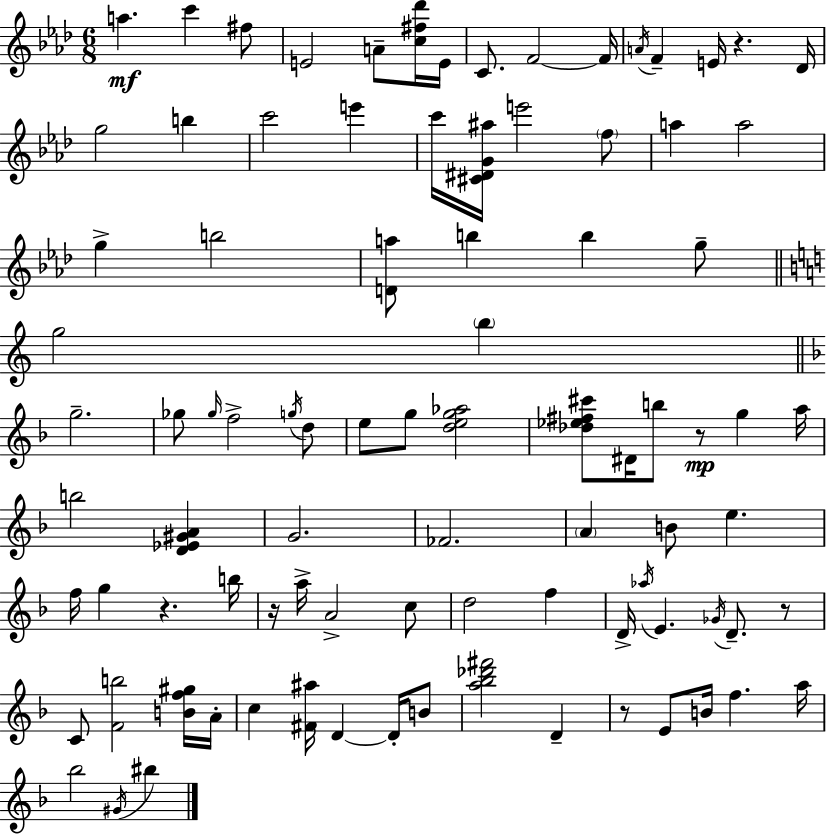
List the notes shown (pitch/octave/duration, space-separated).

A5/q. C6/q F#5/e E4/h A4/e [C5,F#5,Db6]/s E4/s C4/e. F4/h F4/s {A4/s} F4/q E4/s R/q. Db4/s G5/h B5/q C6/h E6/q C6/s [C#4,D#4,G4,A#5]/s E6/h F5/e A5/q A5/h G5/q B5/h [D4,A5]/e B5/q B5/q G5/e G5/h B5/q G5/h. Gb5/e {Gb5/s} F5/h {G5/s} D5/e E5/e G5/e [D5,E5,G5,Ab5]/h [Db5,Eb5,F#5,C#6]/e D#4/s B5/e R/e G5/q A5/s B5/h [D4,Eb4,G#4,A4]/q G4/h. Fb4/h. A4/q B4/e E5/q. F5/s G5/q R/q. B5/s R/s A5/s A4/h C5/e D5/h F5/q D4/s {Ab5/s} E4/q. {Gb4/s} D4/e. R/e C4/e [F4,B5]/h [B4,F5,G#5]/s A4/s C5/q [F#4,A#5]/s D4/q D4/s B4/e [A5,Bb5,Db6,F#6]/h D4/q R/e E4/e B4/s F5/q. A5/s Bb5/h {G#4/s} B#5/q